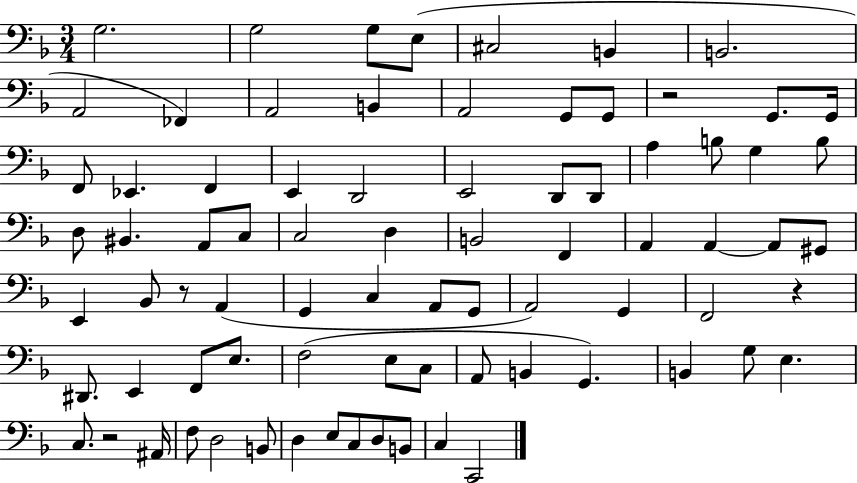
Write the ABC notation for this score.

X:1
T:
M:3/4
L:1/8
K:F clef=bass
G,6 | G,4 G, (E, | ^C,4 =B,,2 | =B,,6 |
A,,4 _F,,2) | A,,4 =B,,2 | A,,4 G,, G,, | z4 G,,3/2 G,,/2 |
F,, _E,,3 F,,2 | E,,2 D,,4 | E,,4 D,, D,, | A,2 =B, G,2 =B, |
D, ^B,,3 A,, C, | C,4 D,2 | =B,,4 F,,2 | A,,2 A,,2- A,, ^G,, |
E,,2 B,, z (A,,2 | G,,2 C,2 A,, G,, | A,,4) G,,2 | F,,4 z2 |
^D,,3/2 E,,2 F,, E,3/2 | (F,4 E, C, | A,, =B,,2 G,,3) | =B,,2 G, E,3 |
C,3/2 z4 ^A,,/2 | F, D,4 =B,, | D,2 E, C, D, =B,, | C,2 C,,4 |]